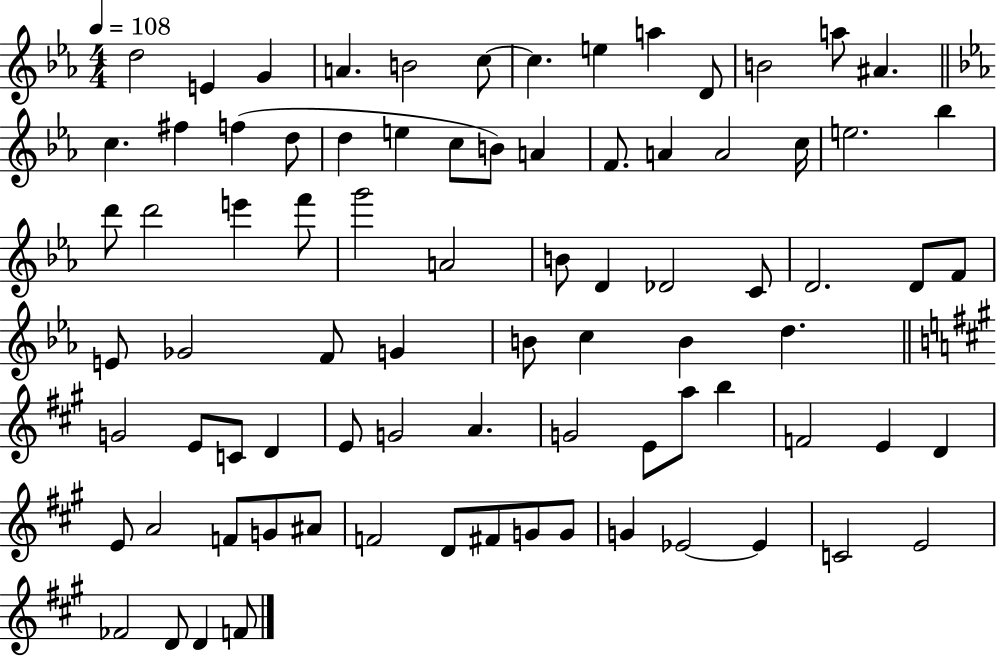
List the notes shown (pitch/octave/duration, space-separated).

D5/h E4/q G4/q A4/q. B4/h C5/e C5/q. E5/q A5/q D4/e B4/h A5/e A#4/q. C5/q. F#5/q F5/q D5/e D5/q E5/q C5/e B4/e A4/q F4/e. A4/q A4/h C5/s E5/h. Bb5/q D6/e D6/h E6/q F6/e G6/h A4/h B4/e D4/q Db4/h C4/e D4/h. D4/e F4/e E4/e Gb4/h F4/e G4/q B4/e C5/q B4/q D5/q. G4/h E4/e C4/e D4/q E4/e G4/h A4/q. G4/h E4/e A5/e B5/q F4/h E4/q D4/q E4/e A4/h F4/e G4/e A#4/e F4/h D4/e F#4/e G4/e G4/e G4/q Eb4/h Eb4/q C4/h E4/h Fb4/h D4/e D4/q F4/e